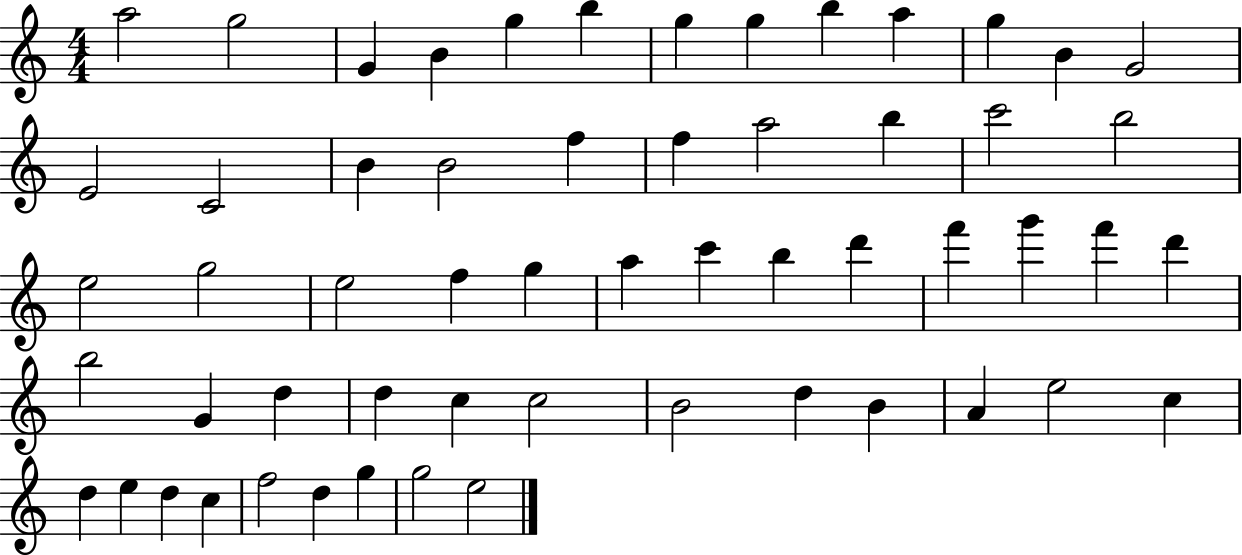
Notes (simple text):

A5/h G5/h G4/q B4/q G5/q B5/q G5/q G5/q B5/q A5/q G5/q B4/q G4/h E4/h C4/h B4/q B4/h F5/q F5/q A5/h B5/q C6/h B5/h E5/h G5/h E5/h F5/q G5/q A5/q C6/q B5/q D6/q F6/q G6/q F6/q D6/q B5/h G4/q D5/q D5/q C5/q C5/h B4/h D5/q B4/q A4/q E5/h C5/q D5/q E5/q D5/q C5/q F5/h D5/q G5/q G5/h E5/h